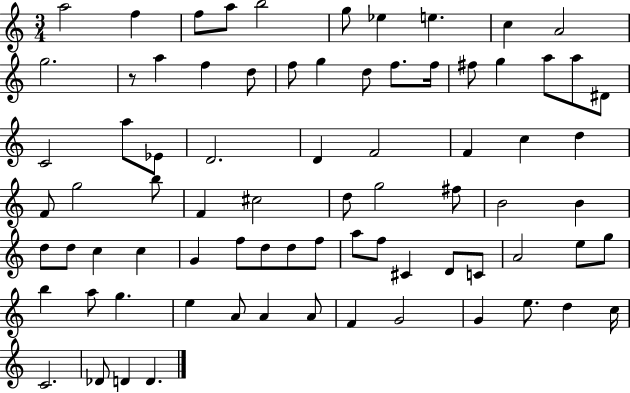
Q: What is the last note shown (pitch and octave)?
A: D4